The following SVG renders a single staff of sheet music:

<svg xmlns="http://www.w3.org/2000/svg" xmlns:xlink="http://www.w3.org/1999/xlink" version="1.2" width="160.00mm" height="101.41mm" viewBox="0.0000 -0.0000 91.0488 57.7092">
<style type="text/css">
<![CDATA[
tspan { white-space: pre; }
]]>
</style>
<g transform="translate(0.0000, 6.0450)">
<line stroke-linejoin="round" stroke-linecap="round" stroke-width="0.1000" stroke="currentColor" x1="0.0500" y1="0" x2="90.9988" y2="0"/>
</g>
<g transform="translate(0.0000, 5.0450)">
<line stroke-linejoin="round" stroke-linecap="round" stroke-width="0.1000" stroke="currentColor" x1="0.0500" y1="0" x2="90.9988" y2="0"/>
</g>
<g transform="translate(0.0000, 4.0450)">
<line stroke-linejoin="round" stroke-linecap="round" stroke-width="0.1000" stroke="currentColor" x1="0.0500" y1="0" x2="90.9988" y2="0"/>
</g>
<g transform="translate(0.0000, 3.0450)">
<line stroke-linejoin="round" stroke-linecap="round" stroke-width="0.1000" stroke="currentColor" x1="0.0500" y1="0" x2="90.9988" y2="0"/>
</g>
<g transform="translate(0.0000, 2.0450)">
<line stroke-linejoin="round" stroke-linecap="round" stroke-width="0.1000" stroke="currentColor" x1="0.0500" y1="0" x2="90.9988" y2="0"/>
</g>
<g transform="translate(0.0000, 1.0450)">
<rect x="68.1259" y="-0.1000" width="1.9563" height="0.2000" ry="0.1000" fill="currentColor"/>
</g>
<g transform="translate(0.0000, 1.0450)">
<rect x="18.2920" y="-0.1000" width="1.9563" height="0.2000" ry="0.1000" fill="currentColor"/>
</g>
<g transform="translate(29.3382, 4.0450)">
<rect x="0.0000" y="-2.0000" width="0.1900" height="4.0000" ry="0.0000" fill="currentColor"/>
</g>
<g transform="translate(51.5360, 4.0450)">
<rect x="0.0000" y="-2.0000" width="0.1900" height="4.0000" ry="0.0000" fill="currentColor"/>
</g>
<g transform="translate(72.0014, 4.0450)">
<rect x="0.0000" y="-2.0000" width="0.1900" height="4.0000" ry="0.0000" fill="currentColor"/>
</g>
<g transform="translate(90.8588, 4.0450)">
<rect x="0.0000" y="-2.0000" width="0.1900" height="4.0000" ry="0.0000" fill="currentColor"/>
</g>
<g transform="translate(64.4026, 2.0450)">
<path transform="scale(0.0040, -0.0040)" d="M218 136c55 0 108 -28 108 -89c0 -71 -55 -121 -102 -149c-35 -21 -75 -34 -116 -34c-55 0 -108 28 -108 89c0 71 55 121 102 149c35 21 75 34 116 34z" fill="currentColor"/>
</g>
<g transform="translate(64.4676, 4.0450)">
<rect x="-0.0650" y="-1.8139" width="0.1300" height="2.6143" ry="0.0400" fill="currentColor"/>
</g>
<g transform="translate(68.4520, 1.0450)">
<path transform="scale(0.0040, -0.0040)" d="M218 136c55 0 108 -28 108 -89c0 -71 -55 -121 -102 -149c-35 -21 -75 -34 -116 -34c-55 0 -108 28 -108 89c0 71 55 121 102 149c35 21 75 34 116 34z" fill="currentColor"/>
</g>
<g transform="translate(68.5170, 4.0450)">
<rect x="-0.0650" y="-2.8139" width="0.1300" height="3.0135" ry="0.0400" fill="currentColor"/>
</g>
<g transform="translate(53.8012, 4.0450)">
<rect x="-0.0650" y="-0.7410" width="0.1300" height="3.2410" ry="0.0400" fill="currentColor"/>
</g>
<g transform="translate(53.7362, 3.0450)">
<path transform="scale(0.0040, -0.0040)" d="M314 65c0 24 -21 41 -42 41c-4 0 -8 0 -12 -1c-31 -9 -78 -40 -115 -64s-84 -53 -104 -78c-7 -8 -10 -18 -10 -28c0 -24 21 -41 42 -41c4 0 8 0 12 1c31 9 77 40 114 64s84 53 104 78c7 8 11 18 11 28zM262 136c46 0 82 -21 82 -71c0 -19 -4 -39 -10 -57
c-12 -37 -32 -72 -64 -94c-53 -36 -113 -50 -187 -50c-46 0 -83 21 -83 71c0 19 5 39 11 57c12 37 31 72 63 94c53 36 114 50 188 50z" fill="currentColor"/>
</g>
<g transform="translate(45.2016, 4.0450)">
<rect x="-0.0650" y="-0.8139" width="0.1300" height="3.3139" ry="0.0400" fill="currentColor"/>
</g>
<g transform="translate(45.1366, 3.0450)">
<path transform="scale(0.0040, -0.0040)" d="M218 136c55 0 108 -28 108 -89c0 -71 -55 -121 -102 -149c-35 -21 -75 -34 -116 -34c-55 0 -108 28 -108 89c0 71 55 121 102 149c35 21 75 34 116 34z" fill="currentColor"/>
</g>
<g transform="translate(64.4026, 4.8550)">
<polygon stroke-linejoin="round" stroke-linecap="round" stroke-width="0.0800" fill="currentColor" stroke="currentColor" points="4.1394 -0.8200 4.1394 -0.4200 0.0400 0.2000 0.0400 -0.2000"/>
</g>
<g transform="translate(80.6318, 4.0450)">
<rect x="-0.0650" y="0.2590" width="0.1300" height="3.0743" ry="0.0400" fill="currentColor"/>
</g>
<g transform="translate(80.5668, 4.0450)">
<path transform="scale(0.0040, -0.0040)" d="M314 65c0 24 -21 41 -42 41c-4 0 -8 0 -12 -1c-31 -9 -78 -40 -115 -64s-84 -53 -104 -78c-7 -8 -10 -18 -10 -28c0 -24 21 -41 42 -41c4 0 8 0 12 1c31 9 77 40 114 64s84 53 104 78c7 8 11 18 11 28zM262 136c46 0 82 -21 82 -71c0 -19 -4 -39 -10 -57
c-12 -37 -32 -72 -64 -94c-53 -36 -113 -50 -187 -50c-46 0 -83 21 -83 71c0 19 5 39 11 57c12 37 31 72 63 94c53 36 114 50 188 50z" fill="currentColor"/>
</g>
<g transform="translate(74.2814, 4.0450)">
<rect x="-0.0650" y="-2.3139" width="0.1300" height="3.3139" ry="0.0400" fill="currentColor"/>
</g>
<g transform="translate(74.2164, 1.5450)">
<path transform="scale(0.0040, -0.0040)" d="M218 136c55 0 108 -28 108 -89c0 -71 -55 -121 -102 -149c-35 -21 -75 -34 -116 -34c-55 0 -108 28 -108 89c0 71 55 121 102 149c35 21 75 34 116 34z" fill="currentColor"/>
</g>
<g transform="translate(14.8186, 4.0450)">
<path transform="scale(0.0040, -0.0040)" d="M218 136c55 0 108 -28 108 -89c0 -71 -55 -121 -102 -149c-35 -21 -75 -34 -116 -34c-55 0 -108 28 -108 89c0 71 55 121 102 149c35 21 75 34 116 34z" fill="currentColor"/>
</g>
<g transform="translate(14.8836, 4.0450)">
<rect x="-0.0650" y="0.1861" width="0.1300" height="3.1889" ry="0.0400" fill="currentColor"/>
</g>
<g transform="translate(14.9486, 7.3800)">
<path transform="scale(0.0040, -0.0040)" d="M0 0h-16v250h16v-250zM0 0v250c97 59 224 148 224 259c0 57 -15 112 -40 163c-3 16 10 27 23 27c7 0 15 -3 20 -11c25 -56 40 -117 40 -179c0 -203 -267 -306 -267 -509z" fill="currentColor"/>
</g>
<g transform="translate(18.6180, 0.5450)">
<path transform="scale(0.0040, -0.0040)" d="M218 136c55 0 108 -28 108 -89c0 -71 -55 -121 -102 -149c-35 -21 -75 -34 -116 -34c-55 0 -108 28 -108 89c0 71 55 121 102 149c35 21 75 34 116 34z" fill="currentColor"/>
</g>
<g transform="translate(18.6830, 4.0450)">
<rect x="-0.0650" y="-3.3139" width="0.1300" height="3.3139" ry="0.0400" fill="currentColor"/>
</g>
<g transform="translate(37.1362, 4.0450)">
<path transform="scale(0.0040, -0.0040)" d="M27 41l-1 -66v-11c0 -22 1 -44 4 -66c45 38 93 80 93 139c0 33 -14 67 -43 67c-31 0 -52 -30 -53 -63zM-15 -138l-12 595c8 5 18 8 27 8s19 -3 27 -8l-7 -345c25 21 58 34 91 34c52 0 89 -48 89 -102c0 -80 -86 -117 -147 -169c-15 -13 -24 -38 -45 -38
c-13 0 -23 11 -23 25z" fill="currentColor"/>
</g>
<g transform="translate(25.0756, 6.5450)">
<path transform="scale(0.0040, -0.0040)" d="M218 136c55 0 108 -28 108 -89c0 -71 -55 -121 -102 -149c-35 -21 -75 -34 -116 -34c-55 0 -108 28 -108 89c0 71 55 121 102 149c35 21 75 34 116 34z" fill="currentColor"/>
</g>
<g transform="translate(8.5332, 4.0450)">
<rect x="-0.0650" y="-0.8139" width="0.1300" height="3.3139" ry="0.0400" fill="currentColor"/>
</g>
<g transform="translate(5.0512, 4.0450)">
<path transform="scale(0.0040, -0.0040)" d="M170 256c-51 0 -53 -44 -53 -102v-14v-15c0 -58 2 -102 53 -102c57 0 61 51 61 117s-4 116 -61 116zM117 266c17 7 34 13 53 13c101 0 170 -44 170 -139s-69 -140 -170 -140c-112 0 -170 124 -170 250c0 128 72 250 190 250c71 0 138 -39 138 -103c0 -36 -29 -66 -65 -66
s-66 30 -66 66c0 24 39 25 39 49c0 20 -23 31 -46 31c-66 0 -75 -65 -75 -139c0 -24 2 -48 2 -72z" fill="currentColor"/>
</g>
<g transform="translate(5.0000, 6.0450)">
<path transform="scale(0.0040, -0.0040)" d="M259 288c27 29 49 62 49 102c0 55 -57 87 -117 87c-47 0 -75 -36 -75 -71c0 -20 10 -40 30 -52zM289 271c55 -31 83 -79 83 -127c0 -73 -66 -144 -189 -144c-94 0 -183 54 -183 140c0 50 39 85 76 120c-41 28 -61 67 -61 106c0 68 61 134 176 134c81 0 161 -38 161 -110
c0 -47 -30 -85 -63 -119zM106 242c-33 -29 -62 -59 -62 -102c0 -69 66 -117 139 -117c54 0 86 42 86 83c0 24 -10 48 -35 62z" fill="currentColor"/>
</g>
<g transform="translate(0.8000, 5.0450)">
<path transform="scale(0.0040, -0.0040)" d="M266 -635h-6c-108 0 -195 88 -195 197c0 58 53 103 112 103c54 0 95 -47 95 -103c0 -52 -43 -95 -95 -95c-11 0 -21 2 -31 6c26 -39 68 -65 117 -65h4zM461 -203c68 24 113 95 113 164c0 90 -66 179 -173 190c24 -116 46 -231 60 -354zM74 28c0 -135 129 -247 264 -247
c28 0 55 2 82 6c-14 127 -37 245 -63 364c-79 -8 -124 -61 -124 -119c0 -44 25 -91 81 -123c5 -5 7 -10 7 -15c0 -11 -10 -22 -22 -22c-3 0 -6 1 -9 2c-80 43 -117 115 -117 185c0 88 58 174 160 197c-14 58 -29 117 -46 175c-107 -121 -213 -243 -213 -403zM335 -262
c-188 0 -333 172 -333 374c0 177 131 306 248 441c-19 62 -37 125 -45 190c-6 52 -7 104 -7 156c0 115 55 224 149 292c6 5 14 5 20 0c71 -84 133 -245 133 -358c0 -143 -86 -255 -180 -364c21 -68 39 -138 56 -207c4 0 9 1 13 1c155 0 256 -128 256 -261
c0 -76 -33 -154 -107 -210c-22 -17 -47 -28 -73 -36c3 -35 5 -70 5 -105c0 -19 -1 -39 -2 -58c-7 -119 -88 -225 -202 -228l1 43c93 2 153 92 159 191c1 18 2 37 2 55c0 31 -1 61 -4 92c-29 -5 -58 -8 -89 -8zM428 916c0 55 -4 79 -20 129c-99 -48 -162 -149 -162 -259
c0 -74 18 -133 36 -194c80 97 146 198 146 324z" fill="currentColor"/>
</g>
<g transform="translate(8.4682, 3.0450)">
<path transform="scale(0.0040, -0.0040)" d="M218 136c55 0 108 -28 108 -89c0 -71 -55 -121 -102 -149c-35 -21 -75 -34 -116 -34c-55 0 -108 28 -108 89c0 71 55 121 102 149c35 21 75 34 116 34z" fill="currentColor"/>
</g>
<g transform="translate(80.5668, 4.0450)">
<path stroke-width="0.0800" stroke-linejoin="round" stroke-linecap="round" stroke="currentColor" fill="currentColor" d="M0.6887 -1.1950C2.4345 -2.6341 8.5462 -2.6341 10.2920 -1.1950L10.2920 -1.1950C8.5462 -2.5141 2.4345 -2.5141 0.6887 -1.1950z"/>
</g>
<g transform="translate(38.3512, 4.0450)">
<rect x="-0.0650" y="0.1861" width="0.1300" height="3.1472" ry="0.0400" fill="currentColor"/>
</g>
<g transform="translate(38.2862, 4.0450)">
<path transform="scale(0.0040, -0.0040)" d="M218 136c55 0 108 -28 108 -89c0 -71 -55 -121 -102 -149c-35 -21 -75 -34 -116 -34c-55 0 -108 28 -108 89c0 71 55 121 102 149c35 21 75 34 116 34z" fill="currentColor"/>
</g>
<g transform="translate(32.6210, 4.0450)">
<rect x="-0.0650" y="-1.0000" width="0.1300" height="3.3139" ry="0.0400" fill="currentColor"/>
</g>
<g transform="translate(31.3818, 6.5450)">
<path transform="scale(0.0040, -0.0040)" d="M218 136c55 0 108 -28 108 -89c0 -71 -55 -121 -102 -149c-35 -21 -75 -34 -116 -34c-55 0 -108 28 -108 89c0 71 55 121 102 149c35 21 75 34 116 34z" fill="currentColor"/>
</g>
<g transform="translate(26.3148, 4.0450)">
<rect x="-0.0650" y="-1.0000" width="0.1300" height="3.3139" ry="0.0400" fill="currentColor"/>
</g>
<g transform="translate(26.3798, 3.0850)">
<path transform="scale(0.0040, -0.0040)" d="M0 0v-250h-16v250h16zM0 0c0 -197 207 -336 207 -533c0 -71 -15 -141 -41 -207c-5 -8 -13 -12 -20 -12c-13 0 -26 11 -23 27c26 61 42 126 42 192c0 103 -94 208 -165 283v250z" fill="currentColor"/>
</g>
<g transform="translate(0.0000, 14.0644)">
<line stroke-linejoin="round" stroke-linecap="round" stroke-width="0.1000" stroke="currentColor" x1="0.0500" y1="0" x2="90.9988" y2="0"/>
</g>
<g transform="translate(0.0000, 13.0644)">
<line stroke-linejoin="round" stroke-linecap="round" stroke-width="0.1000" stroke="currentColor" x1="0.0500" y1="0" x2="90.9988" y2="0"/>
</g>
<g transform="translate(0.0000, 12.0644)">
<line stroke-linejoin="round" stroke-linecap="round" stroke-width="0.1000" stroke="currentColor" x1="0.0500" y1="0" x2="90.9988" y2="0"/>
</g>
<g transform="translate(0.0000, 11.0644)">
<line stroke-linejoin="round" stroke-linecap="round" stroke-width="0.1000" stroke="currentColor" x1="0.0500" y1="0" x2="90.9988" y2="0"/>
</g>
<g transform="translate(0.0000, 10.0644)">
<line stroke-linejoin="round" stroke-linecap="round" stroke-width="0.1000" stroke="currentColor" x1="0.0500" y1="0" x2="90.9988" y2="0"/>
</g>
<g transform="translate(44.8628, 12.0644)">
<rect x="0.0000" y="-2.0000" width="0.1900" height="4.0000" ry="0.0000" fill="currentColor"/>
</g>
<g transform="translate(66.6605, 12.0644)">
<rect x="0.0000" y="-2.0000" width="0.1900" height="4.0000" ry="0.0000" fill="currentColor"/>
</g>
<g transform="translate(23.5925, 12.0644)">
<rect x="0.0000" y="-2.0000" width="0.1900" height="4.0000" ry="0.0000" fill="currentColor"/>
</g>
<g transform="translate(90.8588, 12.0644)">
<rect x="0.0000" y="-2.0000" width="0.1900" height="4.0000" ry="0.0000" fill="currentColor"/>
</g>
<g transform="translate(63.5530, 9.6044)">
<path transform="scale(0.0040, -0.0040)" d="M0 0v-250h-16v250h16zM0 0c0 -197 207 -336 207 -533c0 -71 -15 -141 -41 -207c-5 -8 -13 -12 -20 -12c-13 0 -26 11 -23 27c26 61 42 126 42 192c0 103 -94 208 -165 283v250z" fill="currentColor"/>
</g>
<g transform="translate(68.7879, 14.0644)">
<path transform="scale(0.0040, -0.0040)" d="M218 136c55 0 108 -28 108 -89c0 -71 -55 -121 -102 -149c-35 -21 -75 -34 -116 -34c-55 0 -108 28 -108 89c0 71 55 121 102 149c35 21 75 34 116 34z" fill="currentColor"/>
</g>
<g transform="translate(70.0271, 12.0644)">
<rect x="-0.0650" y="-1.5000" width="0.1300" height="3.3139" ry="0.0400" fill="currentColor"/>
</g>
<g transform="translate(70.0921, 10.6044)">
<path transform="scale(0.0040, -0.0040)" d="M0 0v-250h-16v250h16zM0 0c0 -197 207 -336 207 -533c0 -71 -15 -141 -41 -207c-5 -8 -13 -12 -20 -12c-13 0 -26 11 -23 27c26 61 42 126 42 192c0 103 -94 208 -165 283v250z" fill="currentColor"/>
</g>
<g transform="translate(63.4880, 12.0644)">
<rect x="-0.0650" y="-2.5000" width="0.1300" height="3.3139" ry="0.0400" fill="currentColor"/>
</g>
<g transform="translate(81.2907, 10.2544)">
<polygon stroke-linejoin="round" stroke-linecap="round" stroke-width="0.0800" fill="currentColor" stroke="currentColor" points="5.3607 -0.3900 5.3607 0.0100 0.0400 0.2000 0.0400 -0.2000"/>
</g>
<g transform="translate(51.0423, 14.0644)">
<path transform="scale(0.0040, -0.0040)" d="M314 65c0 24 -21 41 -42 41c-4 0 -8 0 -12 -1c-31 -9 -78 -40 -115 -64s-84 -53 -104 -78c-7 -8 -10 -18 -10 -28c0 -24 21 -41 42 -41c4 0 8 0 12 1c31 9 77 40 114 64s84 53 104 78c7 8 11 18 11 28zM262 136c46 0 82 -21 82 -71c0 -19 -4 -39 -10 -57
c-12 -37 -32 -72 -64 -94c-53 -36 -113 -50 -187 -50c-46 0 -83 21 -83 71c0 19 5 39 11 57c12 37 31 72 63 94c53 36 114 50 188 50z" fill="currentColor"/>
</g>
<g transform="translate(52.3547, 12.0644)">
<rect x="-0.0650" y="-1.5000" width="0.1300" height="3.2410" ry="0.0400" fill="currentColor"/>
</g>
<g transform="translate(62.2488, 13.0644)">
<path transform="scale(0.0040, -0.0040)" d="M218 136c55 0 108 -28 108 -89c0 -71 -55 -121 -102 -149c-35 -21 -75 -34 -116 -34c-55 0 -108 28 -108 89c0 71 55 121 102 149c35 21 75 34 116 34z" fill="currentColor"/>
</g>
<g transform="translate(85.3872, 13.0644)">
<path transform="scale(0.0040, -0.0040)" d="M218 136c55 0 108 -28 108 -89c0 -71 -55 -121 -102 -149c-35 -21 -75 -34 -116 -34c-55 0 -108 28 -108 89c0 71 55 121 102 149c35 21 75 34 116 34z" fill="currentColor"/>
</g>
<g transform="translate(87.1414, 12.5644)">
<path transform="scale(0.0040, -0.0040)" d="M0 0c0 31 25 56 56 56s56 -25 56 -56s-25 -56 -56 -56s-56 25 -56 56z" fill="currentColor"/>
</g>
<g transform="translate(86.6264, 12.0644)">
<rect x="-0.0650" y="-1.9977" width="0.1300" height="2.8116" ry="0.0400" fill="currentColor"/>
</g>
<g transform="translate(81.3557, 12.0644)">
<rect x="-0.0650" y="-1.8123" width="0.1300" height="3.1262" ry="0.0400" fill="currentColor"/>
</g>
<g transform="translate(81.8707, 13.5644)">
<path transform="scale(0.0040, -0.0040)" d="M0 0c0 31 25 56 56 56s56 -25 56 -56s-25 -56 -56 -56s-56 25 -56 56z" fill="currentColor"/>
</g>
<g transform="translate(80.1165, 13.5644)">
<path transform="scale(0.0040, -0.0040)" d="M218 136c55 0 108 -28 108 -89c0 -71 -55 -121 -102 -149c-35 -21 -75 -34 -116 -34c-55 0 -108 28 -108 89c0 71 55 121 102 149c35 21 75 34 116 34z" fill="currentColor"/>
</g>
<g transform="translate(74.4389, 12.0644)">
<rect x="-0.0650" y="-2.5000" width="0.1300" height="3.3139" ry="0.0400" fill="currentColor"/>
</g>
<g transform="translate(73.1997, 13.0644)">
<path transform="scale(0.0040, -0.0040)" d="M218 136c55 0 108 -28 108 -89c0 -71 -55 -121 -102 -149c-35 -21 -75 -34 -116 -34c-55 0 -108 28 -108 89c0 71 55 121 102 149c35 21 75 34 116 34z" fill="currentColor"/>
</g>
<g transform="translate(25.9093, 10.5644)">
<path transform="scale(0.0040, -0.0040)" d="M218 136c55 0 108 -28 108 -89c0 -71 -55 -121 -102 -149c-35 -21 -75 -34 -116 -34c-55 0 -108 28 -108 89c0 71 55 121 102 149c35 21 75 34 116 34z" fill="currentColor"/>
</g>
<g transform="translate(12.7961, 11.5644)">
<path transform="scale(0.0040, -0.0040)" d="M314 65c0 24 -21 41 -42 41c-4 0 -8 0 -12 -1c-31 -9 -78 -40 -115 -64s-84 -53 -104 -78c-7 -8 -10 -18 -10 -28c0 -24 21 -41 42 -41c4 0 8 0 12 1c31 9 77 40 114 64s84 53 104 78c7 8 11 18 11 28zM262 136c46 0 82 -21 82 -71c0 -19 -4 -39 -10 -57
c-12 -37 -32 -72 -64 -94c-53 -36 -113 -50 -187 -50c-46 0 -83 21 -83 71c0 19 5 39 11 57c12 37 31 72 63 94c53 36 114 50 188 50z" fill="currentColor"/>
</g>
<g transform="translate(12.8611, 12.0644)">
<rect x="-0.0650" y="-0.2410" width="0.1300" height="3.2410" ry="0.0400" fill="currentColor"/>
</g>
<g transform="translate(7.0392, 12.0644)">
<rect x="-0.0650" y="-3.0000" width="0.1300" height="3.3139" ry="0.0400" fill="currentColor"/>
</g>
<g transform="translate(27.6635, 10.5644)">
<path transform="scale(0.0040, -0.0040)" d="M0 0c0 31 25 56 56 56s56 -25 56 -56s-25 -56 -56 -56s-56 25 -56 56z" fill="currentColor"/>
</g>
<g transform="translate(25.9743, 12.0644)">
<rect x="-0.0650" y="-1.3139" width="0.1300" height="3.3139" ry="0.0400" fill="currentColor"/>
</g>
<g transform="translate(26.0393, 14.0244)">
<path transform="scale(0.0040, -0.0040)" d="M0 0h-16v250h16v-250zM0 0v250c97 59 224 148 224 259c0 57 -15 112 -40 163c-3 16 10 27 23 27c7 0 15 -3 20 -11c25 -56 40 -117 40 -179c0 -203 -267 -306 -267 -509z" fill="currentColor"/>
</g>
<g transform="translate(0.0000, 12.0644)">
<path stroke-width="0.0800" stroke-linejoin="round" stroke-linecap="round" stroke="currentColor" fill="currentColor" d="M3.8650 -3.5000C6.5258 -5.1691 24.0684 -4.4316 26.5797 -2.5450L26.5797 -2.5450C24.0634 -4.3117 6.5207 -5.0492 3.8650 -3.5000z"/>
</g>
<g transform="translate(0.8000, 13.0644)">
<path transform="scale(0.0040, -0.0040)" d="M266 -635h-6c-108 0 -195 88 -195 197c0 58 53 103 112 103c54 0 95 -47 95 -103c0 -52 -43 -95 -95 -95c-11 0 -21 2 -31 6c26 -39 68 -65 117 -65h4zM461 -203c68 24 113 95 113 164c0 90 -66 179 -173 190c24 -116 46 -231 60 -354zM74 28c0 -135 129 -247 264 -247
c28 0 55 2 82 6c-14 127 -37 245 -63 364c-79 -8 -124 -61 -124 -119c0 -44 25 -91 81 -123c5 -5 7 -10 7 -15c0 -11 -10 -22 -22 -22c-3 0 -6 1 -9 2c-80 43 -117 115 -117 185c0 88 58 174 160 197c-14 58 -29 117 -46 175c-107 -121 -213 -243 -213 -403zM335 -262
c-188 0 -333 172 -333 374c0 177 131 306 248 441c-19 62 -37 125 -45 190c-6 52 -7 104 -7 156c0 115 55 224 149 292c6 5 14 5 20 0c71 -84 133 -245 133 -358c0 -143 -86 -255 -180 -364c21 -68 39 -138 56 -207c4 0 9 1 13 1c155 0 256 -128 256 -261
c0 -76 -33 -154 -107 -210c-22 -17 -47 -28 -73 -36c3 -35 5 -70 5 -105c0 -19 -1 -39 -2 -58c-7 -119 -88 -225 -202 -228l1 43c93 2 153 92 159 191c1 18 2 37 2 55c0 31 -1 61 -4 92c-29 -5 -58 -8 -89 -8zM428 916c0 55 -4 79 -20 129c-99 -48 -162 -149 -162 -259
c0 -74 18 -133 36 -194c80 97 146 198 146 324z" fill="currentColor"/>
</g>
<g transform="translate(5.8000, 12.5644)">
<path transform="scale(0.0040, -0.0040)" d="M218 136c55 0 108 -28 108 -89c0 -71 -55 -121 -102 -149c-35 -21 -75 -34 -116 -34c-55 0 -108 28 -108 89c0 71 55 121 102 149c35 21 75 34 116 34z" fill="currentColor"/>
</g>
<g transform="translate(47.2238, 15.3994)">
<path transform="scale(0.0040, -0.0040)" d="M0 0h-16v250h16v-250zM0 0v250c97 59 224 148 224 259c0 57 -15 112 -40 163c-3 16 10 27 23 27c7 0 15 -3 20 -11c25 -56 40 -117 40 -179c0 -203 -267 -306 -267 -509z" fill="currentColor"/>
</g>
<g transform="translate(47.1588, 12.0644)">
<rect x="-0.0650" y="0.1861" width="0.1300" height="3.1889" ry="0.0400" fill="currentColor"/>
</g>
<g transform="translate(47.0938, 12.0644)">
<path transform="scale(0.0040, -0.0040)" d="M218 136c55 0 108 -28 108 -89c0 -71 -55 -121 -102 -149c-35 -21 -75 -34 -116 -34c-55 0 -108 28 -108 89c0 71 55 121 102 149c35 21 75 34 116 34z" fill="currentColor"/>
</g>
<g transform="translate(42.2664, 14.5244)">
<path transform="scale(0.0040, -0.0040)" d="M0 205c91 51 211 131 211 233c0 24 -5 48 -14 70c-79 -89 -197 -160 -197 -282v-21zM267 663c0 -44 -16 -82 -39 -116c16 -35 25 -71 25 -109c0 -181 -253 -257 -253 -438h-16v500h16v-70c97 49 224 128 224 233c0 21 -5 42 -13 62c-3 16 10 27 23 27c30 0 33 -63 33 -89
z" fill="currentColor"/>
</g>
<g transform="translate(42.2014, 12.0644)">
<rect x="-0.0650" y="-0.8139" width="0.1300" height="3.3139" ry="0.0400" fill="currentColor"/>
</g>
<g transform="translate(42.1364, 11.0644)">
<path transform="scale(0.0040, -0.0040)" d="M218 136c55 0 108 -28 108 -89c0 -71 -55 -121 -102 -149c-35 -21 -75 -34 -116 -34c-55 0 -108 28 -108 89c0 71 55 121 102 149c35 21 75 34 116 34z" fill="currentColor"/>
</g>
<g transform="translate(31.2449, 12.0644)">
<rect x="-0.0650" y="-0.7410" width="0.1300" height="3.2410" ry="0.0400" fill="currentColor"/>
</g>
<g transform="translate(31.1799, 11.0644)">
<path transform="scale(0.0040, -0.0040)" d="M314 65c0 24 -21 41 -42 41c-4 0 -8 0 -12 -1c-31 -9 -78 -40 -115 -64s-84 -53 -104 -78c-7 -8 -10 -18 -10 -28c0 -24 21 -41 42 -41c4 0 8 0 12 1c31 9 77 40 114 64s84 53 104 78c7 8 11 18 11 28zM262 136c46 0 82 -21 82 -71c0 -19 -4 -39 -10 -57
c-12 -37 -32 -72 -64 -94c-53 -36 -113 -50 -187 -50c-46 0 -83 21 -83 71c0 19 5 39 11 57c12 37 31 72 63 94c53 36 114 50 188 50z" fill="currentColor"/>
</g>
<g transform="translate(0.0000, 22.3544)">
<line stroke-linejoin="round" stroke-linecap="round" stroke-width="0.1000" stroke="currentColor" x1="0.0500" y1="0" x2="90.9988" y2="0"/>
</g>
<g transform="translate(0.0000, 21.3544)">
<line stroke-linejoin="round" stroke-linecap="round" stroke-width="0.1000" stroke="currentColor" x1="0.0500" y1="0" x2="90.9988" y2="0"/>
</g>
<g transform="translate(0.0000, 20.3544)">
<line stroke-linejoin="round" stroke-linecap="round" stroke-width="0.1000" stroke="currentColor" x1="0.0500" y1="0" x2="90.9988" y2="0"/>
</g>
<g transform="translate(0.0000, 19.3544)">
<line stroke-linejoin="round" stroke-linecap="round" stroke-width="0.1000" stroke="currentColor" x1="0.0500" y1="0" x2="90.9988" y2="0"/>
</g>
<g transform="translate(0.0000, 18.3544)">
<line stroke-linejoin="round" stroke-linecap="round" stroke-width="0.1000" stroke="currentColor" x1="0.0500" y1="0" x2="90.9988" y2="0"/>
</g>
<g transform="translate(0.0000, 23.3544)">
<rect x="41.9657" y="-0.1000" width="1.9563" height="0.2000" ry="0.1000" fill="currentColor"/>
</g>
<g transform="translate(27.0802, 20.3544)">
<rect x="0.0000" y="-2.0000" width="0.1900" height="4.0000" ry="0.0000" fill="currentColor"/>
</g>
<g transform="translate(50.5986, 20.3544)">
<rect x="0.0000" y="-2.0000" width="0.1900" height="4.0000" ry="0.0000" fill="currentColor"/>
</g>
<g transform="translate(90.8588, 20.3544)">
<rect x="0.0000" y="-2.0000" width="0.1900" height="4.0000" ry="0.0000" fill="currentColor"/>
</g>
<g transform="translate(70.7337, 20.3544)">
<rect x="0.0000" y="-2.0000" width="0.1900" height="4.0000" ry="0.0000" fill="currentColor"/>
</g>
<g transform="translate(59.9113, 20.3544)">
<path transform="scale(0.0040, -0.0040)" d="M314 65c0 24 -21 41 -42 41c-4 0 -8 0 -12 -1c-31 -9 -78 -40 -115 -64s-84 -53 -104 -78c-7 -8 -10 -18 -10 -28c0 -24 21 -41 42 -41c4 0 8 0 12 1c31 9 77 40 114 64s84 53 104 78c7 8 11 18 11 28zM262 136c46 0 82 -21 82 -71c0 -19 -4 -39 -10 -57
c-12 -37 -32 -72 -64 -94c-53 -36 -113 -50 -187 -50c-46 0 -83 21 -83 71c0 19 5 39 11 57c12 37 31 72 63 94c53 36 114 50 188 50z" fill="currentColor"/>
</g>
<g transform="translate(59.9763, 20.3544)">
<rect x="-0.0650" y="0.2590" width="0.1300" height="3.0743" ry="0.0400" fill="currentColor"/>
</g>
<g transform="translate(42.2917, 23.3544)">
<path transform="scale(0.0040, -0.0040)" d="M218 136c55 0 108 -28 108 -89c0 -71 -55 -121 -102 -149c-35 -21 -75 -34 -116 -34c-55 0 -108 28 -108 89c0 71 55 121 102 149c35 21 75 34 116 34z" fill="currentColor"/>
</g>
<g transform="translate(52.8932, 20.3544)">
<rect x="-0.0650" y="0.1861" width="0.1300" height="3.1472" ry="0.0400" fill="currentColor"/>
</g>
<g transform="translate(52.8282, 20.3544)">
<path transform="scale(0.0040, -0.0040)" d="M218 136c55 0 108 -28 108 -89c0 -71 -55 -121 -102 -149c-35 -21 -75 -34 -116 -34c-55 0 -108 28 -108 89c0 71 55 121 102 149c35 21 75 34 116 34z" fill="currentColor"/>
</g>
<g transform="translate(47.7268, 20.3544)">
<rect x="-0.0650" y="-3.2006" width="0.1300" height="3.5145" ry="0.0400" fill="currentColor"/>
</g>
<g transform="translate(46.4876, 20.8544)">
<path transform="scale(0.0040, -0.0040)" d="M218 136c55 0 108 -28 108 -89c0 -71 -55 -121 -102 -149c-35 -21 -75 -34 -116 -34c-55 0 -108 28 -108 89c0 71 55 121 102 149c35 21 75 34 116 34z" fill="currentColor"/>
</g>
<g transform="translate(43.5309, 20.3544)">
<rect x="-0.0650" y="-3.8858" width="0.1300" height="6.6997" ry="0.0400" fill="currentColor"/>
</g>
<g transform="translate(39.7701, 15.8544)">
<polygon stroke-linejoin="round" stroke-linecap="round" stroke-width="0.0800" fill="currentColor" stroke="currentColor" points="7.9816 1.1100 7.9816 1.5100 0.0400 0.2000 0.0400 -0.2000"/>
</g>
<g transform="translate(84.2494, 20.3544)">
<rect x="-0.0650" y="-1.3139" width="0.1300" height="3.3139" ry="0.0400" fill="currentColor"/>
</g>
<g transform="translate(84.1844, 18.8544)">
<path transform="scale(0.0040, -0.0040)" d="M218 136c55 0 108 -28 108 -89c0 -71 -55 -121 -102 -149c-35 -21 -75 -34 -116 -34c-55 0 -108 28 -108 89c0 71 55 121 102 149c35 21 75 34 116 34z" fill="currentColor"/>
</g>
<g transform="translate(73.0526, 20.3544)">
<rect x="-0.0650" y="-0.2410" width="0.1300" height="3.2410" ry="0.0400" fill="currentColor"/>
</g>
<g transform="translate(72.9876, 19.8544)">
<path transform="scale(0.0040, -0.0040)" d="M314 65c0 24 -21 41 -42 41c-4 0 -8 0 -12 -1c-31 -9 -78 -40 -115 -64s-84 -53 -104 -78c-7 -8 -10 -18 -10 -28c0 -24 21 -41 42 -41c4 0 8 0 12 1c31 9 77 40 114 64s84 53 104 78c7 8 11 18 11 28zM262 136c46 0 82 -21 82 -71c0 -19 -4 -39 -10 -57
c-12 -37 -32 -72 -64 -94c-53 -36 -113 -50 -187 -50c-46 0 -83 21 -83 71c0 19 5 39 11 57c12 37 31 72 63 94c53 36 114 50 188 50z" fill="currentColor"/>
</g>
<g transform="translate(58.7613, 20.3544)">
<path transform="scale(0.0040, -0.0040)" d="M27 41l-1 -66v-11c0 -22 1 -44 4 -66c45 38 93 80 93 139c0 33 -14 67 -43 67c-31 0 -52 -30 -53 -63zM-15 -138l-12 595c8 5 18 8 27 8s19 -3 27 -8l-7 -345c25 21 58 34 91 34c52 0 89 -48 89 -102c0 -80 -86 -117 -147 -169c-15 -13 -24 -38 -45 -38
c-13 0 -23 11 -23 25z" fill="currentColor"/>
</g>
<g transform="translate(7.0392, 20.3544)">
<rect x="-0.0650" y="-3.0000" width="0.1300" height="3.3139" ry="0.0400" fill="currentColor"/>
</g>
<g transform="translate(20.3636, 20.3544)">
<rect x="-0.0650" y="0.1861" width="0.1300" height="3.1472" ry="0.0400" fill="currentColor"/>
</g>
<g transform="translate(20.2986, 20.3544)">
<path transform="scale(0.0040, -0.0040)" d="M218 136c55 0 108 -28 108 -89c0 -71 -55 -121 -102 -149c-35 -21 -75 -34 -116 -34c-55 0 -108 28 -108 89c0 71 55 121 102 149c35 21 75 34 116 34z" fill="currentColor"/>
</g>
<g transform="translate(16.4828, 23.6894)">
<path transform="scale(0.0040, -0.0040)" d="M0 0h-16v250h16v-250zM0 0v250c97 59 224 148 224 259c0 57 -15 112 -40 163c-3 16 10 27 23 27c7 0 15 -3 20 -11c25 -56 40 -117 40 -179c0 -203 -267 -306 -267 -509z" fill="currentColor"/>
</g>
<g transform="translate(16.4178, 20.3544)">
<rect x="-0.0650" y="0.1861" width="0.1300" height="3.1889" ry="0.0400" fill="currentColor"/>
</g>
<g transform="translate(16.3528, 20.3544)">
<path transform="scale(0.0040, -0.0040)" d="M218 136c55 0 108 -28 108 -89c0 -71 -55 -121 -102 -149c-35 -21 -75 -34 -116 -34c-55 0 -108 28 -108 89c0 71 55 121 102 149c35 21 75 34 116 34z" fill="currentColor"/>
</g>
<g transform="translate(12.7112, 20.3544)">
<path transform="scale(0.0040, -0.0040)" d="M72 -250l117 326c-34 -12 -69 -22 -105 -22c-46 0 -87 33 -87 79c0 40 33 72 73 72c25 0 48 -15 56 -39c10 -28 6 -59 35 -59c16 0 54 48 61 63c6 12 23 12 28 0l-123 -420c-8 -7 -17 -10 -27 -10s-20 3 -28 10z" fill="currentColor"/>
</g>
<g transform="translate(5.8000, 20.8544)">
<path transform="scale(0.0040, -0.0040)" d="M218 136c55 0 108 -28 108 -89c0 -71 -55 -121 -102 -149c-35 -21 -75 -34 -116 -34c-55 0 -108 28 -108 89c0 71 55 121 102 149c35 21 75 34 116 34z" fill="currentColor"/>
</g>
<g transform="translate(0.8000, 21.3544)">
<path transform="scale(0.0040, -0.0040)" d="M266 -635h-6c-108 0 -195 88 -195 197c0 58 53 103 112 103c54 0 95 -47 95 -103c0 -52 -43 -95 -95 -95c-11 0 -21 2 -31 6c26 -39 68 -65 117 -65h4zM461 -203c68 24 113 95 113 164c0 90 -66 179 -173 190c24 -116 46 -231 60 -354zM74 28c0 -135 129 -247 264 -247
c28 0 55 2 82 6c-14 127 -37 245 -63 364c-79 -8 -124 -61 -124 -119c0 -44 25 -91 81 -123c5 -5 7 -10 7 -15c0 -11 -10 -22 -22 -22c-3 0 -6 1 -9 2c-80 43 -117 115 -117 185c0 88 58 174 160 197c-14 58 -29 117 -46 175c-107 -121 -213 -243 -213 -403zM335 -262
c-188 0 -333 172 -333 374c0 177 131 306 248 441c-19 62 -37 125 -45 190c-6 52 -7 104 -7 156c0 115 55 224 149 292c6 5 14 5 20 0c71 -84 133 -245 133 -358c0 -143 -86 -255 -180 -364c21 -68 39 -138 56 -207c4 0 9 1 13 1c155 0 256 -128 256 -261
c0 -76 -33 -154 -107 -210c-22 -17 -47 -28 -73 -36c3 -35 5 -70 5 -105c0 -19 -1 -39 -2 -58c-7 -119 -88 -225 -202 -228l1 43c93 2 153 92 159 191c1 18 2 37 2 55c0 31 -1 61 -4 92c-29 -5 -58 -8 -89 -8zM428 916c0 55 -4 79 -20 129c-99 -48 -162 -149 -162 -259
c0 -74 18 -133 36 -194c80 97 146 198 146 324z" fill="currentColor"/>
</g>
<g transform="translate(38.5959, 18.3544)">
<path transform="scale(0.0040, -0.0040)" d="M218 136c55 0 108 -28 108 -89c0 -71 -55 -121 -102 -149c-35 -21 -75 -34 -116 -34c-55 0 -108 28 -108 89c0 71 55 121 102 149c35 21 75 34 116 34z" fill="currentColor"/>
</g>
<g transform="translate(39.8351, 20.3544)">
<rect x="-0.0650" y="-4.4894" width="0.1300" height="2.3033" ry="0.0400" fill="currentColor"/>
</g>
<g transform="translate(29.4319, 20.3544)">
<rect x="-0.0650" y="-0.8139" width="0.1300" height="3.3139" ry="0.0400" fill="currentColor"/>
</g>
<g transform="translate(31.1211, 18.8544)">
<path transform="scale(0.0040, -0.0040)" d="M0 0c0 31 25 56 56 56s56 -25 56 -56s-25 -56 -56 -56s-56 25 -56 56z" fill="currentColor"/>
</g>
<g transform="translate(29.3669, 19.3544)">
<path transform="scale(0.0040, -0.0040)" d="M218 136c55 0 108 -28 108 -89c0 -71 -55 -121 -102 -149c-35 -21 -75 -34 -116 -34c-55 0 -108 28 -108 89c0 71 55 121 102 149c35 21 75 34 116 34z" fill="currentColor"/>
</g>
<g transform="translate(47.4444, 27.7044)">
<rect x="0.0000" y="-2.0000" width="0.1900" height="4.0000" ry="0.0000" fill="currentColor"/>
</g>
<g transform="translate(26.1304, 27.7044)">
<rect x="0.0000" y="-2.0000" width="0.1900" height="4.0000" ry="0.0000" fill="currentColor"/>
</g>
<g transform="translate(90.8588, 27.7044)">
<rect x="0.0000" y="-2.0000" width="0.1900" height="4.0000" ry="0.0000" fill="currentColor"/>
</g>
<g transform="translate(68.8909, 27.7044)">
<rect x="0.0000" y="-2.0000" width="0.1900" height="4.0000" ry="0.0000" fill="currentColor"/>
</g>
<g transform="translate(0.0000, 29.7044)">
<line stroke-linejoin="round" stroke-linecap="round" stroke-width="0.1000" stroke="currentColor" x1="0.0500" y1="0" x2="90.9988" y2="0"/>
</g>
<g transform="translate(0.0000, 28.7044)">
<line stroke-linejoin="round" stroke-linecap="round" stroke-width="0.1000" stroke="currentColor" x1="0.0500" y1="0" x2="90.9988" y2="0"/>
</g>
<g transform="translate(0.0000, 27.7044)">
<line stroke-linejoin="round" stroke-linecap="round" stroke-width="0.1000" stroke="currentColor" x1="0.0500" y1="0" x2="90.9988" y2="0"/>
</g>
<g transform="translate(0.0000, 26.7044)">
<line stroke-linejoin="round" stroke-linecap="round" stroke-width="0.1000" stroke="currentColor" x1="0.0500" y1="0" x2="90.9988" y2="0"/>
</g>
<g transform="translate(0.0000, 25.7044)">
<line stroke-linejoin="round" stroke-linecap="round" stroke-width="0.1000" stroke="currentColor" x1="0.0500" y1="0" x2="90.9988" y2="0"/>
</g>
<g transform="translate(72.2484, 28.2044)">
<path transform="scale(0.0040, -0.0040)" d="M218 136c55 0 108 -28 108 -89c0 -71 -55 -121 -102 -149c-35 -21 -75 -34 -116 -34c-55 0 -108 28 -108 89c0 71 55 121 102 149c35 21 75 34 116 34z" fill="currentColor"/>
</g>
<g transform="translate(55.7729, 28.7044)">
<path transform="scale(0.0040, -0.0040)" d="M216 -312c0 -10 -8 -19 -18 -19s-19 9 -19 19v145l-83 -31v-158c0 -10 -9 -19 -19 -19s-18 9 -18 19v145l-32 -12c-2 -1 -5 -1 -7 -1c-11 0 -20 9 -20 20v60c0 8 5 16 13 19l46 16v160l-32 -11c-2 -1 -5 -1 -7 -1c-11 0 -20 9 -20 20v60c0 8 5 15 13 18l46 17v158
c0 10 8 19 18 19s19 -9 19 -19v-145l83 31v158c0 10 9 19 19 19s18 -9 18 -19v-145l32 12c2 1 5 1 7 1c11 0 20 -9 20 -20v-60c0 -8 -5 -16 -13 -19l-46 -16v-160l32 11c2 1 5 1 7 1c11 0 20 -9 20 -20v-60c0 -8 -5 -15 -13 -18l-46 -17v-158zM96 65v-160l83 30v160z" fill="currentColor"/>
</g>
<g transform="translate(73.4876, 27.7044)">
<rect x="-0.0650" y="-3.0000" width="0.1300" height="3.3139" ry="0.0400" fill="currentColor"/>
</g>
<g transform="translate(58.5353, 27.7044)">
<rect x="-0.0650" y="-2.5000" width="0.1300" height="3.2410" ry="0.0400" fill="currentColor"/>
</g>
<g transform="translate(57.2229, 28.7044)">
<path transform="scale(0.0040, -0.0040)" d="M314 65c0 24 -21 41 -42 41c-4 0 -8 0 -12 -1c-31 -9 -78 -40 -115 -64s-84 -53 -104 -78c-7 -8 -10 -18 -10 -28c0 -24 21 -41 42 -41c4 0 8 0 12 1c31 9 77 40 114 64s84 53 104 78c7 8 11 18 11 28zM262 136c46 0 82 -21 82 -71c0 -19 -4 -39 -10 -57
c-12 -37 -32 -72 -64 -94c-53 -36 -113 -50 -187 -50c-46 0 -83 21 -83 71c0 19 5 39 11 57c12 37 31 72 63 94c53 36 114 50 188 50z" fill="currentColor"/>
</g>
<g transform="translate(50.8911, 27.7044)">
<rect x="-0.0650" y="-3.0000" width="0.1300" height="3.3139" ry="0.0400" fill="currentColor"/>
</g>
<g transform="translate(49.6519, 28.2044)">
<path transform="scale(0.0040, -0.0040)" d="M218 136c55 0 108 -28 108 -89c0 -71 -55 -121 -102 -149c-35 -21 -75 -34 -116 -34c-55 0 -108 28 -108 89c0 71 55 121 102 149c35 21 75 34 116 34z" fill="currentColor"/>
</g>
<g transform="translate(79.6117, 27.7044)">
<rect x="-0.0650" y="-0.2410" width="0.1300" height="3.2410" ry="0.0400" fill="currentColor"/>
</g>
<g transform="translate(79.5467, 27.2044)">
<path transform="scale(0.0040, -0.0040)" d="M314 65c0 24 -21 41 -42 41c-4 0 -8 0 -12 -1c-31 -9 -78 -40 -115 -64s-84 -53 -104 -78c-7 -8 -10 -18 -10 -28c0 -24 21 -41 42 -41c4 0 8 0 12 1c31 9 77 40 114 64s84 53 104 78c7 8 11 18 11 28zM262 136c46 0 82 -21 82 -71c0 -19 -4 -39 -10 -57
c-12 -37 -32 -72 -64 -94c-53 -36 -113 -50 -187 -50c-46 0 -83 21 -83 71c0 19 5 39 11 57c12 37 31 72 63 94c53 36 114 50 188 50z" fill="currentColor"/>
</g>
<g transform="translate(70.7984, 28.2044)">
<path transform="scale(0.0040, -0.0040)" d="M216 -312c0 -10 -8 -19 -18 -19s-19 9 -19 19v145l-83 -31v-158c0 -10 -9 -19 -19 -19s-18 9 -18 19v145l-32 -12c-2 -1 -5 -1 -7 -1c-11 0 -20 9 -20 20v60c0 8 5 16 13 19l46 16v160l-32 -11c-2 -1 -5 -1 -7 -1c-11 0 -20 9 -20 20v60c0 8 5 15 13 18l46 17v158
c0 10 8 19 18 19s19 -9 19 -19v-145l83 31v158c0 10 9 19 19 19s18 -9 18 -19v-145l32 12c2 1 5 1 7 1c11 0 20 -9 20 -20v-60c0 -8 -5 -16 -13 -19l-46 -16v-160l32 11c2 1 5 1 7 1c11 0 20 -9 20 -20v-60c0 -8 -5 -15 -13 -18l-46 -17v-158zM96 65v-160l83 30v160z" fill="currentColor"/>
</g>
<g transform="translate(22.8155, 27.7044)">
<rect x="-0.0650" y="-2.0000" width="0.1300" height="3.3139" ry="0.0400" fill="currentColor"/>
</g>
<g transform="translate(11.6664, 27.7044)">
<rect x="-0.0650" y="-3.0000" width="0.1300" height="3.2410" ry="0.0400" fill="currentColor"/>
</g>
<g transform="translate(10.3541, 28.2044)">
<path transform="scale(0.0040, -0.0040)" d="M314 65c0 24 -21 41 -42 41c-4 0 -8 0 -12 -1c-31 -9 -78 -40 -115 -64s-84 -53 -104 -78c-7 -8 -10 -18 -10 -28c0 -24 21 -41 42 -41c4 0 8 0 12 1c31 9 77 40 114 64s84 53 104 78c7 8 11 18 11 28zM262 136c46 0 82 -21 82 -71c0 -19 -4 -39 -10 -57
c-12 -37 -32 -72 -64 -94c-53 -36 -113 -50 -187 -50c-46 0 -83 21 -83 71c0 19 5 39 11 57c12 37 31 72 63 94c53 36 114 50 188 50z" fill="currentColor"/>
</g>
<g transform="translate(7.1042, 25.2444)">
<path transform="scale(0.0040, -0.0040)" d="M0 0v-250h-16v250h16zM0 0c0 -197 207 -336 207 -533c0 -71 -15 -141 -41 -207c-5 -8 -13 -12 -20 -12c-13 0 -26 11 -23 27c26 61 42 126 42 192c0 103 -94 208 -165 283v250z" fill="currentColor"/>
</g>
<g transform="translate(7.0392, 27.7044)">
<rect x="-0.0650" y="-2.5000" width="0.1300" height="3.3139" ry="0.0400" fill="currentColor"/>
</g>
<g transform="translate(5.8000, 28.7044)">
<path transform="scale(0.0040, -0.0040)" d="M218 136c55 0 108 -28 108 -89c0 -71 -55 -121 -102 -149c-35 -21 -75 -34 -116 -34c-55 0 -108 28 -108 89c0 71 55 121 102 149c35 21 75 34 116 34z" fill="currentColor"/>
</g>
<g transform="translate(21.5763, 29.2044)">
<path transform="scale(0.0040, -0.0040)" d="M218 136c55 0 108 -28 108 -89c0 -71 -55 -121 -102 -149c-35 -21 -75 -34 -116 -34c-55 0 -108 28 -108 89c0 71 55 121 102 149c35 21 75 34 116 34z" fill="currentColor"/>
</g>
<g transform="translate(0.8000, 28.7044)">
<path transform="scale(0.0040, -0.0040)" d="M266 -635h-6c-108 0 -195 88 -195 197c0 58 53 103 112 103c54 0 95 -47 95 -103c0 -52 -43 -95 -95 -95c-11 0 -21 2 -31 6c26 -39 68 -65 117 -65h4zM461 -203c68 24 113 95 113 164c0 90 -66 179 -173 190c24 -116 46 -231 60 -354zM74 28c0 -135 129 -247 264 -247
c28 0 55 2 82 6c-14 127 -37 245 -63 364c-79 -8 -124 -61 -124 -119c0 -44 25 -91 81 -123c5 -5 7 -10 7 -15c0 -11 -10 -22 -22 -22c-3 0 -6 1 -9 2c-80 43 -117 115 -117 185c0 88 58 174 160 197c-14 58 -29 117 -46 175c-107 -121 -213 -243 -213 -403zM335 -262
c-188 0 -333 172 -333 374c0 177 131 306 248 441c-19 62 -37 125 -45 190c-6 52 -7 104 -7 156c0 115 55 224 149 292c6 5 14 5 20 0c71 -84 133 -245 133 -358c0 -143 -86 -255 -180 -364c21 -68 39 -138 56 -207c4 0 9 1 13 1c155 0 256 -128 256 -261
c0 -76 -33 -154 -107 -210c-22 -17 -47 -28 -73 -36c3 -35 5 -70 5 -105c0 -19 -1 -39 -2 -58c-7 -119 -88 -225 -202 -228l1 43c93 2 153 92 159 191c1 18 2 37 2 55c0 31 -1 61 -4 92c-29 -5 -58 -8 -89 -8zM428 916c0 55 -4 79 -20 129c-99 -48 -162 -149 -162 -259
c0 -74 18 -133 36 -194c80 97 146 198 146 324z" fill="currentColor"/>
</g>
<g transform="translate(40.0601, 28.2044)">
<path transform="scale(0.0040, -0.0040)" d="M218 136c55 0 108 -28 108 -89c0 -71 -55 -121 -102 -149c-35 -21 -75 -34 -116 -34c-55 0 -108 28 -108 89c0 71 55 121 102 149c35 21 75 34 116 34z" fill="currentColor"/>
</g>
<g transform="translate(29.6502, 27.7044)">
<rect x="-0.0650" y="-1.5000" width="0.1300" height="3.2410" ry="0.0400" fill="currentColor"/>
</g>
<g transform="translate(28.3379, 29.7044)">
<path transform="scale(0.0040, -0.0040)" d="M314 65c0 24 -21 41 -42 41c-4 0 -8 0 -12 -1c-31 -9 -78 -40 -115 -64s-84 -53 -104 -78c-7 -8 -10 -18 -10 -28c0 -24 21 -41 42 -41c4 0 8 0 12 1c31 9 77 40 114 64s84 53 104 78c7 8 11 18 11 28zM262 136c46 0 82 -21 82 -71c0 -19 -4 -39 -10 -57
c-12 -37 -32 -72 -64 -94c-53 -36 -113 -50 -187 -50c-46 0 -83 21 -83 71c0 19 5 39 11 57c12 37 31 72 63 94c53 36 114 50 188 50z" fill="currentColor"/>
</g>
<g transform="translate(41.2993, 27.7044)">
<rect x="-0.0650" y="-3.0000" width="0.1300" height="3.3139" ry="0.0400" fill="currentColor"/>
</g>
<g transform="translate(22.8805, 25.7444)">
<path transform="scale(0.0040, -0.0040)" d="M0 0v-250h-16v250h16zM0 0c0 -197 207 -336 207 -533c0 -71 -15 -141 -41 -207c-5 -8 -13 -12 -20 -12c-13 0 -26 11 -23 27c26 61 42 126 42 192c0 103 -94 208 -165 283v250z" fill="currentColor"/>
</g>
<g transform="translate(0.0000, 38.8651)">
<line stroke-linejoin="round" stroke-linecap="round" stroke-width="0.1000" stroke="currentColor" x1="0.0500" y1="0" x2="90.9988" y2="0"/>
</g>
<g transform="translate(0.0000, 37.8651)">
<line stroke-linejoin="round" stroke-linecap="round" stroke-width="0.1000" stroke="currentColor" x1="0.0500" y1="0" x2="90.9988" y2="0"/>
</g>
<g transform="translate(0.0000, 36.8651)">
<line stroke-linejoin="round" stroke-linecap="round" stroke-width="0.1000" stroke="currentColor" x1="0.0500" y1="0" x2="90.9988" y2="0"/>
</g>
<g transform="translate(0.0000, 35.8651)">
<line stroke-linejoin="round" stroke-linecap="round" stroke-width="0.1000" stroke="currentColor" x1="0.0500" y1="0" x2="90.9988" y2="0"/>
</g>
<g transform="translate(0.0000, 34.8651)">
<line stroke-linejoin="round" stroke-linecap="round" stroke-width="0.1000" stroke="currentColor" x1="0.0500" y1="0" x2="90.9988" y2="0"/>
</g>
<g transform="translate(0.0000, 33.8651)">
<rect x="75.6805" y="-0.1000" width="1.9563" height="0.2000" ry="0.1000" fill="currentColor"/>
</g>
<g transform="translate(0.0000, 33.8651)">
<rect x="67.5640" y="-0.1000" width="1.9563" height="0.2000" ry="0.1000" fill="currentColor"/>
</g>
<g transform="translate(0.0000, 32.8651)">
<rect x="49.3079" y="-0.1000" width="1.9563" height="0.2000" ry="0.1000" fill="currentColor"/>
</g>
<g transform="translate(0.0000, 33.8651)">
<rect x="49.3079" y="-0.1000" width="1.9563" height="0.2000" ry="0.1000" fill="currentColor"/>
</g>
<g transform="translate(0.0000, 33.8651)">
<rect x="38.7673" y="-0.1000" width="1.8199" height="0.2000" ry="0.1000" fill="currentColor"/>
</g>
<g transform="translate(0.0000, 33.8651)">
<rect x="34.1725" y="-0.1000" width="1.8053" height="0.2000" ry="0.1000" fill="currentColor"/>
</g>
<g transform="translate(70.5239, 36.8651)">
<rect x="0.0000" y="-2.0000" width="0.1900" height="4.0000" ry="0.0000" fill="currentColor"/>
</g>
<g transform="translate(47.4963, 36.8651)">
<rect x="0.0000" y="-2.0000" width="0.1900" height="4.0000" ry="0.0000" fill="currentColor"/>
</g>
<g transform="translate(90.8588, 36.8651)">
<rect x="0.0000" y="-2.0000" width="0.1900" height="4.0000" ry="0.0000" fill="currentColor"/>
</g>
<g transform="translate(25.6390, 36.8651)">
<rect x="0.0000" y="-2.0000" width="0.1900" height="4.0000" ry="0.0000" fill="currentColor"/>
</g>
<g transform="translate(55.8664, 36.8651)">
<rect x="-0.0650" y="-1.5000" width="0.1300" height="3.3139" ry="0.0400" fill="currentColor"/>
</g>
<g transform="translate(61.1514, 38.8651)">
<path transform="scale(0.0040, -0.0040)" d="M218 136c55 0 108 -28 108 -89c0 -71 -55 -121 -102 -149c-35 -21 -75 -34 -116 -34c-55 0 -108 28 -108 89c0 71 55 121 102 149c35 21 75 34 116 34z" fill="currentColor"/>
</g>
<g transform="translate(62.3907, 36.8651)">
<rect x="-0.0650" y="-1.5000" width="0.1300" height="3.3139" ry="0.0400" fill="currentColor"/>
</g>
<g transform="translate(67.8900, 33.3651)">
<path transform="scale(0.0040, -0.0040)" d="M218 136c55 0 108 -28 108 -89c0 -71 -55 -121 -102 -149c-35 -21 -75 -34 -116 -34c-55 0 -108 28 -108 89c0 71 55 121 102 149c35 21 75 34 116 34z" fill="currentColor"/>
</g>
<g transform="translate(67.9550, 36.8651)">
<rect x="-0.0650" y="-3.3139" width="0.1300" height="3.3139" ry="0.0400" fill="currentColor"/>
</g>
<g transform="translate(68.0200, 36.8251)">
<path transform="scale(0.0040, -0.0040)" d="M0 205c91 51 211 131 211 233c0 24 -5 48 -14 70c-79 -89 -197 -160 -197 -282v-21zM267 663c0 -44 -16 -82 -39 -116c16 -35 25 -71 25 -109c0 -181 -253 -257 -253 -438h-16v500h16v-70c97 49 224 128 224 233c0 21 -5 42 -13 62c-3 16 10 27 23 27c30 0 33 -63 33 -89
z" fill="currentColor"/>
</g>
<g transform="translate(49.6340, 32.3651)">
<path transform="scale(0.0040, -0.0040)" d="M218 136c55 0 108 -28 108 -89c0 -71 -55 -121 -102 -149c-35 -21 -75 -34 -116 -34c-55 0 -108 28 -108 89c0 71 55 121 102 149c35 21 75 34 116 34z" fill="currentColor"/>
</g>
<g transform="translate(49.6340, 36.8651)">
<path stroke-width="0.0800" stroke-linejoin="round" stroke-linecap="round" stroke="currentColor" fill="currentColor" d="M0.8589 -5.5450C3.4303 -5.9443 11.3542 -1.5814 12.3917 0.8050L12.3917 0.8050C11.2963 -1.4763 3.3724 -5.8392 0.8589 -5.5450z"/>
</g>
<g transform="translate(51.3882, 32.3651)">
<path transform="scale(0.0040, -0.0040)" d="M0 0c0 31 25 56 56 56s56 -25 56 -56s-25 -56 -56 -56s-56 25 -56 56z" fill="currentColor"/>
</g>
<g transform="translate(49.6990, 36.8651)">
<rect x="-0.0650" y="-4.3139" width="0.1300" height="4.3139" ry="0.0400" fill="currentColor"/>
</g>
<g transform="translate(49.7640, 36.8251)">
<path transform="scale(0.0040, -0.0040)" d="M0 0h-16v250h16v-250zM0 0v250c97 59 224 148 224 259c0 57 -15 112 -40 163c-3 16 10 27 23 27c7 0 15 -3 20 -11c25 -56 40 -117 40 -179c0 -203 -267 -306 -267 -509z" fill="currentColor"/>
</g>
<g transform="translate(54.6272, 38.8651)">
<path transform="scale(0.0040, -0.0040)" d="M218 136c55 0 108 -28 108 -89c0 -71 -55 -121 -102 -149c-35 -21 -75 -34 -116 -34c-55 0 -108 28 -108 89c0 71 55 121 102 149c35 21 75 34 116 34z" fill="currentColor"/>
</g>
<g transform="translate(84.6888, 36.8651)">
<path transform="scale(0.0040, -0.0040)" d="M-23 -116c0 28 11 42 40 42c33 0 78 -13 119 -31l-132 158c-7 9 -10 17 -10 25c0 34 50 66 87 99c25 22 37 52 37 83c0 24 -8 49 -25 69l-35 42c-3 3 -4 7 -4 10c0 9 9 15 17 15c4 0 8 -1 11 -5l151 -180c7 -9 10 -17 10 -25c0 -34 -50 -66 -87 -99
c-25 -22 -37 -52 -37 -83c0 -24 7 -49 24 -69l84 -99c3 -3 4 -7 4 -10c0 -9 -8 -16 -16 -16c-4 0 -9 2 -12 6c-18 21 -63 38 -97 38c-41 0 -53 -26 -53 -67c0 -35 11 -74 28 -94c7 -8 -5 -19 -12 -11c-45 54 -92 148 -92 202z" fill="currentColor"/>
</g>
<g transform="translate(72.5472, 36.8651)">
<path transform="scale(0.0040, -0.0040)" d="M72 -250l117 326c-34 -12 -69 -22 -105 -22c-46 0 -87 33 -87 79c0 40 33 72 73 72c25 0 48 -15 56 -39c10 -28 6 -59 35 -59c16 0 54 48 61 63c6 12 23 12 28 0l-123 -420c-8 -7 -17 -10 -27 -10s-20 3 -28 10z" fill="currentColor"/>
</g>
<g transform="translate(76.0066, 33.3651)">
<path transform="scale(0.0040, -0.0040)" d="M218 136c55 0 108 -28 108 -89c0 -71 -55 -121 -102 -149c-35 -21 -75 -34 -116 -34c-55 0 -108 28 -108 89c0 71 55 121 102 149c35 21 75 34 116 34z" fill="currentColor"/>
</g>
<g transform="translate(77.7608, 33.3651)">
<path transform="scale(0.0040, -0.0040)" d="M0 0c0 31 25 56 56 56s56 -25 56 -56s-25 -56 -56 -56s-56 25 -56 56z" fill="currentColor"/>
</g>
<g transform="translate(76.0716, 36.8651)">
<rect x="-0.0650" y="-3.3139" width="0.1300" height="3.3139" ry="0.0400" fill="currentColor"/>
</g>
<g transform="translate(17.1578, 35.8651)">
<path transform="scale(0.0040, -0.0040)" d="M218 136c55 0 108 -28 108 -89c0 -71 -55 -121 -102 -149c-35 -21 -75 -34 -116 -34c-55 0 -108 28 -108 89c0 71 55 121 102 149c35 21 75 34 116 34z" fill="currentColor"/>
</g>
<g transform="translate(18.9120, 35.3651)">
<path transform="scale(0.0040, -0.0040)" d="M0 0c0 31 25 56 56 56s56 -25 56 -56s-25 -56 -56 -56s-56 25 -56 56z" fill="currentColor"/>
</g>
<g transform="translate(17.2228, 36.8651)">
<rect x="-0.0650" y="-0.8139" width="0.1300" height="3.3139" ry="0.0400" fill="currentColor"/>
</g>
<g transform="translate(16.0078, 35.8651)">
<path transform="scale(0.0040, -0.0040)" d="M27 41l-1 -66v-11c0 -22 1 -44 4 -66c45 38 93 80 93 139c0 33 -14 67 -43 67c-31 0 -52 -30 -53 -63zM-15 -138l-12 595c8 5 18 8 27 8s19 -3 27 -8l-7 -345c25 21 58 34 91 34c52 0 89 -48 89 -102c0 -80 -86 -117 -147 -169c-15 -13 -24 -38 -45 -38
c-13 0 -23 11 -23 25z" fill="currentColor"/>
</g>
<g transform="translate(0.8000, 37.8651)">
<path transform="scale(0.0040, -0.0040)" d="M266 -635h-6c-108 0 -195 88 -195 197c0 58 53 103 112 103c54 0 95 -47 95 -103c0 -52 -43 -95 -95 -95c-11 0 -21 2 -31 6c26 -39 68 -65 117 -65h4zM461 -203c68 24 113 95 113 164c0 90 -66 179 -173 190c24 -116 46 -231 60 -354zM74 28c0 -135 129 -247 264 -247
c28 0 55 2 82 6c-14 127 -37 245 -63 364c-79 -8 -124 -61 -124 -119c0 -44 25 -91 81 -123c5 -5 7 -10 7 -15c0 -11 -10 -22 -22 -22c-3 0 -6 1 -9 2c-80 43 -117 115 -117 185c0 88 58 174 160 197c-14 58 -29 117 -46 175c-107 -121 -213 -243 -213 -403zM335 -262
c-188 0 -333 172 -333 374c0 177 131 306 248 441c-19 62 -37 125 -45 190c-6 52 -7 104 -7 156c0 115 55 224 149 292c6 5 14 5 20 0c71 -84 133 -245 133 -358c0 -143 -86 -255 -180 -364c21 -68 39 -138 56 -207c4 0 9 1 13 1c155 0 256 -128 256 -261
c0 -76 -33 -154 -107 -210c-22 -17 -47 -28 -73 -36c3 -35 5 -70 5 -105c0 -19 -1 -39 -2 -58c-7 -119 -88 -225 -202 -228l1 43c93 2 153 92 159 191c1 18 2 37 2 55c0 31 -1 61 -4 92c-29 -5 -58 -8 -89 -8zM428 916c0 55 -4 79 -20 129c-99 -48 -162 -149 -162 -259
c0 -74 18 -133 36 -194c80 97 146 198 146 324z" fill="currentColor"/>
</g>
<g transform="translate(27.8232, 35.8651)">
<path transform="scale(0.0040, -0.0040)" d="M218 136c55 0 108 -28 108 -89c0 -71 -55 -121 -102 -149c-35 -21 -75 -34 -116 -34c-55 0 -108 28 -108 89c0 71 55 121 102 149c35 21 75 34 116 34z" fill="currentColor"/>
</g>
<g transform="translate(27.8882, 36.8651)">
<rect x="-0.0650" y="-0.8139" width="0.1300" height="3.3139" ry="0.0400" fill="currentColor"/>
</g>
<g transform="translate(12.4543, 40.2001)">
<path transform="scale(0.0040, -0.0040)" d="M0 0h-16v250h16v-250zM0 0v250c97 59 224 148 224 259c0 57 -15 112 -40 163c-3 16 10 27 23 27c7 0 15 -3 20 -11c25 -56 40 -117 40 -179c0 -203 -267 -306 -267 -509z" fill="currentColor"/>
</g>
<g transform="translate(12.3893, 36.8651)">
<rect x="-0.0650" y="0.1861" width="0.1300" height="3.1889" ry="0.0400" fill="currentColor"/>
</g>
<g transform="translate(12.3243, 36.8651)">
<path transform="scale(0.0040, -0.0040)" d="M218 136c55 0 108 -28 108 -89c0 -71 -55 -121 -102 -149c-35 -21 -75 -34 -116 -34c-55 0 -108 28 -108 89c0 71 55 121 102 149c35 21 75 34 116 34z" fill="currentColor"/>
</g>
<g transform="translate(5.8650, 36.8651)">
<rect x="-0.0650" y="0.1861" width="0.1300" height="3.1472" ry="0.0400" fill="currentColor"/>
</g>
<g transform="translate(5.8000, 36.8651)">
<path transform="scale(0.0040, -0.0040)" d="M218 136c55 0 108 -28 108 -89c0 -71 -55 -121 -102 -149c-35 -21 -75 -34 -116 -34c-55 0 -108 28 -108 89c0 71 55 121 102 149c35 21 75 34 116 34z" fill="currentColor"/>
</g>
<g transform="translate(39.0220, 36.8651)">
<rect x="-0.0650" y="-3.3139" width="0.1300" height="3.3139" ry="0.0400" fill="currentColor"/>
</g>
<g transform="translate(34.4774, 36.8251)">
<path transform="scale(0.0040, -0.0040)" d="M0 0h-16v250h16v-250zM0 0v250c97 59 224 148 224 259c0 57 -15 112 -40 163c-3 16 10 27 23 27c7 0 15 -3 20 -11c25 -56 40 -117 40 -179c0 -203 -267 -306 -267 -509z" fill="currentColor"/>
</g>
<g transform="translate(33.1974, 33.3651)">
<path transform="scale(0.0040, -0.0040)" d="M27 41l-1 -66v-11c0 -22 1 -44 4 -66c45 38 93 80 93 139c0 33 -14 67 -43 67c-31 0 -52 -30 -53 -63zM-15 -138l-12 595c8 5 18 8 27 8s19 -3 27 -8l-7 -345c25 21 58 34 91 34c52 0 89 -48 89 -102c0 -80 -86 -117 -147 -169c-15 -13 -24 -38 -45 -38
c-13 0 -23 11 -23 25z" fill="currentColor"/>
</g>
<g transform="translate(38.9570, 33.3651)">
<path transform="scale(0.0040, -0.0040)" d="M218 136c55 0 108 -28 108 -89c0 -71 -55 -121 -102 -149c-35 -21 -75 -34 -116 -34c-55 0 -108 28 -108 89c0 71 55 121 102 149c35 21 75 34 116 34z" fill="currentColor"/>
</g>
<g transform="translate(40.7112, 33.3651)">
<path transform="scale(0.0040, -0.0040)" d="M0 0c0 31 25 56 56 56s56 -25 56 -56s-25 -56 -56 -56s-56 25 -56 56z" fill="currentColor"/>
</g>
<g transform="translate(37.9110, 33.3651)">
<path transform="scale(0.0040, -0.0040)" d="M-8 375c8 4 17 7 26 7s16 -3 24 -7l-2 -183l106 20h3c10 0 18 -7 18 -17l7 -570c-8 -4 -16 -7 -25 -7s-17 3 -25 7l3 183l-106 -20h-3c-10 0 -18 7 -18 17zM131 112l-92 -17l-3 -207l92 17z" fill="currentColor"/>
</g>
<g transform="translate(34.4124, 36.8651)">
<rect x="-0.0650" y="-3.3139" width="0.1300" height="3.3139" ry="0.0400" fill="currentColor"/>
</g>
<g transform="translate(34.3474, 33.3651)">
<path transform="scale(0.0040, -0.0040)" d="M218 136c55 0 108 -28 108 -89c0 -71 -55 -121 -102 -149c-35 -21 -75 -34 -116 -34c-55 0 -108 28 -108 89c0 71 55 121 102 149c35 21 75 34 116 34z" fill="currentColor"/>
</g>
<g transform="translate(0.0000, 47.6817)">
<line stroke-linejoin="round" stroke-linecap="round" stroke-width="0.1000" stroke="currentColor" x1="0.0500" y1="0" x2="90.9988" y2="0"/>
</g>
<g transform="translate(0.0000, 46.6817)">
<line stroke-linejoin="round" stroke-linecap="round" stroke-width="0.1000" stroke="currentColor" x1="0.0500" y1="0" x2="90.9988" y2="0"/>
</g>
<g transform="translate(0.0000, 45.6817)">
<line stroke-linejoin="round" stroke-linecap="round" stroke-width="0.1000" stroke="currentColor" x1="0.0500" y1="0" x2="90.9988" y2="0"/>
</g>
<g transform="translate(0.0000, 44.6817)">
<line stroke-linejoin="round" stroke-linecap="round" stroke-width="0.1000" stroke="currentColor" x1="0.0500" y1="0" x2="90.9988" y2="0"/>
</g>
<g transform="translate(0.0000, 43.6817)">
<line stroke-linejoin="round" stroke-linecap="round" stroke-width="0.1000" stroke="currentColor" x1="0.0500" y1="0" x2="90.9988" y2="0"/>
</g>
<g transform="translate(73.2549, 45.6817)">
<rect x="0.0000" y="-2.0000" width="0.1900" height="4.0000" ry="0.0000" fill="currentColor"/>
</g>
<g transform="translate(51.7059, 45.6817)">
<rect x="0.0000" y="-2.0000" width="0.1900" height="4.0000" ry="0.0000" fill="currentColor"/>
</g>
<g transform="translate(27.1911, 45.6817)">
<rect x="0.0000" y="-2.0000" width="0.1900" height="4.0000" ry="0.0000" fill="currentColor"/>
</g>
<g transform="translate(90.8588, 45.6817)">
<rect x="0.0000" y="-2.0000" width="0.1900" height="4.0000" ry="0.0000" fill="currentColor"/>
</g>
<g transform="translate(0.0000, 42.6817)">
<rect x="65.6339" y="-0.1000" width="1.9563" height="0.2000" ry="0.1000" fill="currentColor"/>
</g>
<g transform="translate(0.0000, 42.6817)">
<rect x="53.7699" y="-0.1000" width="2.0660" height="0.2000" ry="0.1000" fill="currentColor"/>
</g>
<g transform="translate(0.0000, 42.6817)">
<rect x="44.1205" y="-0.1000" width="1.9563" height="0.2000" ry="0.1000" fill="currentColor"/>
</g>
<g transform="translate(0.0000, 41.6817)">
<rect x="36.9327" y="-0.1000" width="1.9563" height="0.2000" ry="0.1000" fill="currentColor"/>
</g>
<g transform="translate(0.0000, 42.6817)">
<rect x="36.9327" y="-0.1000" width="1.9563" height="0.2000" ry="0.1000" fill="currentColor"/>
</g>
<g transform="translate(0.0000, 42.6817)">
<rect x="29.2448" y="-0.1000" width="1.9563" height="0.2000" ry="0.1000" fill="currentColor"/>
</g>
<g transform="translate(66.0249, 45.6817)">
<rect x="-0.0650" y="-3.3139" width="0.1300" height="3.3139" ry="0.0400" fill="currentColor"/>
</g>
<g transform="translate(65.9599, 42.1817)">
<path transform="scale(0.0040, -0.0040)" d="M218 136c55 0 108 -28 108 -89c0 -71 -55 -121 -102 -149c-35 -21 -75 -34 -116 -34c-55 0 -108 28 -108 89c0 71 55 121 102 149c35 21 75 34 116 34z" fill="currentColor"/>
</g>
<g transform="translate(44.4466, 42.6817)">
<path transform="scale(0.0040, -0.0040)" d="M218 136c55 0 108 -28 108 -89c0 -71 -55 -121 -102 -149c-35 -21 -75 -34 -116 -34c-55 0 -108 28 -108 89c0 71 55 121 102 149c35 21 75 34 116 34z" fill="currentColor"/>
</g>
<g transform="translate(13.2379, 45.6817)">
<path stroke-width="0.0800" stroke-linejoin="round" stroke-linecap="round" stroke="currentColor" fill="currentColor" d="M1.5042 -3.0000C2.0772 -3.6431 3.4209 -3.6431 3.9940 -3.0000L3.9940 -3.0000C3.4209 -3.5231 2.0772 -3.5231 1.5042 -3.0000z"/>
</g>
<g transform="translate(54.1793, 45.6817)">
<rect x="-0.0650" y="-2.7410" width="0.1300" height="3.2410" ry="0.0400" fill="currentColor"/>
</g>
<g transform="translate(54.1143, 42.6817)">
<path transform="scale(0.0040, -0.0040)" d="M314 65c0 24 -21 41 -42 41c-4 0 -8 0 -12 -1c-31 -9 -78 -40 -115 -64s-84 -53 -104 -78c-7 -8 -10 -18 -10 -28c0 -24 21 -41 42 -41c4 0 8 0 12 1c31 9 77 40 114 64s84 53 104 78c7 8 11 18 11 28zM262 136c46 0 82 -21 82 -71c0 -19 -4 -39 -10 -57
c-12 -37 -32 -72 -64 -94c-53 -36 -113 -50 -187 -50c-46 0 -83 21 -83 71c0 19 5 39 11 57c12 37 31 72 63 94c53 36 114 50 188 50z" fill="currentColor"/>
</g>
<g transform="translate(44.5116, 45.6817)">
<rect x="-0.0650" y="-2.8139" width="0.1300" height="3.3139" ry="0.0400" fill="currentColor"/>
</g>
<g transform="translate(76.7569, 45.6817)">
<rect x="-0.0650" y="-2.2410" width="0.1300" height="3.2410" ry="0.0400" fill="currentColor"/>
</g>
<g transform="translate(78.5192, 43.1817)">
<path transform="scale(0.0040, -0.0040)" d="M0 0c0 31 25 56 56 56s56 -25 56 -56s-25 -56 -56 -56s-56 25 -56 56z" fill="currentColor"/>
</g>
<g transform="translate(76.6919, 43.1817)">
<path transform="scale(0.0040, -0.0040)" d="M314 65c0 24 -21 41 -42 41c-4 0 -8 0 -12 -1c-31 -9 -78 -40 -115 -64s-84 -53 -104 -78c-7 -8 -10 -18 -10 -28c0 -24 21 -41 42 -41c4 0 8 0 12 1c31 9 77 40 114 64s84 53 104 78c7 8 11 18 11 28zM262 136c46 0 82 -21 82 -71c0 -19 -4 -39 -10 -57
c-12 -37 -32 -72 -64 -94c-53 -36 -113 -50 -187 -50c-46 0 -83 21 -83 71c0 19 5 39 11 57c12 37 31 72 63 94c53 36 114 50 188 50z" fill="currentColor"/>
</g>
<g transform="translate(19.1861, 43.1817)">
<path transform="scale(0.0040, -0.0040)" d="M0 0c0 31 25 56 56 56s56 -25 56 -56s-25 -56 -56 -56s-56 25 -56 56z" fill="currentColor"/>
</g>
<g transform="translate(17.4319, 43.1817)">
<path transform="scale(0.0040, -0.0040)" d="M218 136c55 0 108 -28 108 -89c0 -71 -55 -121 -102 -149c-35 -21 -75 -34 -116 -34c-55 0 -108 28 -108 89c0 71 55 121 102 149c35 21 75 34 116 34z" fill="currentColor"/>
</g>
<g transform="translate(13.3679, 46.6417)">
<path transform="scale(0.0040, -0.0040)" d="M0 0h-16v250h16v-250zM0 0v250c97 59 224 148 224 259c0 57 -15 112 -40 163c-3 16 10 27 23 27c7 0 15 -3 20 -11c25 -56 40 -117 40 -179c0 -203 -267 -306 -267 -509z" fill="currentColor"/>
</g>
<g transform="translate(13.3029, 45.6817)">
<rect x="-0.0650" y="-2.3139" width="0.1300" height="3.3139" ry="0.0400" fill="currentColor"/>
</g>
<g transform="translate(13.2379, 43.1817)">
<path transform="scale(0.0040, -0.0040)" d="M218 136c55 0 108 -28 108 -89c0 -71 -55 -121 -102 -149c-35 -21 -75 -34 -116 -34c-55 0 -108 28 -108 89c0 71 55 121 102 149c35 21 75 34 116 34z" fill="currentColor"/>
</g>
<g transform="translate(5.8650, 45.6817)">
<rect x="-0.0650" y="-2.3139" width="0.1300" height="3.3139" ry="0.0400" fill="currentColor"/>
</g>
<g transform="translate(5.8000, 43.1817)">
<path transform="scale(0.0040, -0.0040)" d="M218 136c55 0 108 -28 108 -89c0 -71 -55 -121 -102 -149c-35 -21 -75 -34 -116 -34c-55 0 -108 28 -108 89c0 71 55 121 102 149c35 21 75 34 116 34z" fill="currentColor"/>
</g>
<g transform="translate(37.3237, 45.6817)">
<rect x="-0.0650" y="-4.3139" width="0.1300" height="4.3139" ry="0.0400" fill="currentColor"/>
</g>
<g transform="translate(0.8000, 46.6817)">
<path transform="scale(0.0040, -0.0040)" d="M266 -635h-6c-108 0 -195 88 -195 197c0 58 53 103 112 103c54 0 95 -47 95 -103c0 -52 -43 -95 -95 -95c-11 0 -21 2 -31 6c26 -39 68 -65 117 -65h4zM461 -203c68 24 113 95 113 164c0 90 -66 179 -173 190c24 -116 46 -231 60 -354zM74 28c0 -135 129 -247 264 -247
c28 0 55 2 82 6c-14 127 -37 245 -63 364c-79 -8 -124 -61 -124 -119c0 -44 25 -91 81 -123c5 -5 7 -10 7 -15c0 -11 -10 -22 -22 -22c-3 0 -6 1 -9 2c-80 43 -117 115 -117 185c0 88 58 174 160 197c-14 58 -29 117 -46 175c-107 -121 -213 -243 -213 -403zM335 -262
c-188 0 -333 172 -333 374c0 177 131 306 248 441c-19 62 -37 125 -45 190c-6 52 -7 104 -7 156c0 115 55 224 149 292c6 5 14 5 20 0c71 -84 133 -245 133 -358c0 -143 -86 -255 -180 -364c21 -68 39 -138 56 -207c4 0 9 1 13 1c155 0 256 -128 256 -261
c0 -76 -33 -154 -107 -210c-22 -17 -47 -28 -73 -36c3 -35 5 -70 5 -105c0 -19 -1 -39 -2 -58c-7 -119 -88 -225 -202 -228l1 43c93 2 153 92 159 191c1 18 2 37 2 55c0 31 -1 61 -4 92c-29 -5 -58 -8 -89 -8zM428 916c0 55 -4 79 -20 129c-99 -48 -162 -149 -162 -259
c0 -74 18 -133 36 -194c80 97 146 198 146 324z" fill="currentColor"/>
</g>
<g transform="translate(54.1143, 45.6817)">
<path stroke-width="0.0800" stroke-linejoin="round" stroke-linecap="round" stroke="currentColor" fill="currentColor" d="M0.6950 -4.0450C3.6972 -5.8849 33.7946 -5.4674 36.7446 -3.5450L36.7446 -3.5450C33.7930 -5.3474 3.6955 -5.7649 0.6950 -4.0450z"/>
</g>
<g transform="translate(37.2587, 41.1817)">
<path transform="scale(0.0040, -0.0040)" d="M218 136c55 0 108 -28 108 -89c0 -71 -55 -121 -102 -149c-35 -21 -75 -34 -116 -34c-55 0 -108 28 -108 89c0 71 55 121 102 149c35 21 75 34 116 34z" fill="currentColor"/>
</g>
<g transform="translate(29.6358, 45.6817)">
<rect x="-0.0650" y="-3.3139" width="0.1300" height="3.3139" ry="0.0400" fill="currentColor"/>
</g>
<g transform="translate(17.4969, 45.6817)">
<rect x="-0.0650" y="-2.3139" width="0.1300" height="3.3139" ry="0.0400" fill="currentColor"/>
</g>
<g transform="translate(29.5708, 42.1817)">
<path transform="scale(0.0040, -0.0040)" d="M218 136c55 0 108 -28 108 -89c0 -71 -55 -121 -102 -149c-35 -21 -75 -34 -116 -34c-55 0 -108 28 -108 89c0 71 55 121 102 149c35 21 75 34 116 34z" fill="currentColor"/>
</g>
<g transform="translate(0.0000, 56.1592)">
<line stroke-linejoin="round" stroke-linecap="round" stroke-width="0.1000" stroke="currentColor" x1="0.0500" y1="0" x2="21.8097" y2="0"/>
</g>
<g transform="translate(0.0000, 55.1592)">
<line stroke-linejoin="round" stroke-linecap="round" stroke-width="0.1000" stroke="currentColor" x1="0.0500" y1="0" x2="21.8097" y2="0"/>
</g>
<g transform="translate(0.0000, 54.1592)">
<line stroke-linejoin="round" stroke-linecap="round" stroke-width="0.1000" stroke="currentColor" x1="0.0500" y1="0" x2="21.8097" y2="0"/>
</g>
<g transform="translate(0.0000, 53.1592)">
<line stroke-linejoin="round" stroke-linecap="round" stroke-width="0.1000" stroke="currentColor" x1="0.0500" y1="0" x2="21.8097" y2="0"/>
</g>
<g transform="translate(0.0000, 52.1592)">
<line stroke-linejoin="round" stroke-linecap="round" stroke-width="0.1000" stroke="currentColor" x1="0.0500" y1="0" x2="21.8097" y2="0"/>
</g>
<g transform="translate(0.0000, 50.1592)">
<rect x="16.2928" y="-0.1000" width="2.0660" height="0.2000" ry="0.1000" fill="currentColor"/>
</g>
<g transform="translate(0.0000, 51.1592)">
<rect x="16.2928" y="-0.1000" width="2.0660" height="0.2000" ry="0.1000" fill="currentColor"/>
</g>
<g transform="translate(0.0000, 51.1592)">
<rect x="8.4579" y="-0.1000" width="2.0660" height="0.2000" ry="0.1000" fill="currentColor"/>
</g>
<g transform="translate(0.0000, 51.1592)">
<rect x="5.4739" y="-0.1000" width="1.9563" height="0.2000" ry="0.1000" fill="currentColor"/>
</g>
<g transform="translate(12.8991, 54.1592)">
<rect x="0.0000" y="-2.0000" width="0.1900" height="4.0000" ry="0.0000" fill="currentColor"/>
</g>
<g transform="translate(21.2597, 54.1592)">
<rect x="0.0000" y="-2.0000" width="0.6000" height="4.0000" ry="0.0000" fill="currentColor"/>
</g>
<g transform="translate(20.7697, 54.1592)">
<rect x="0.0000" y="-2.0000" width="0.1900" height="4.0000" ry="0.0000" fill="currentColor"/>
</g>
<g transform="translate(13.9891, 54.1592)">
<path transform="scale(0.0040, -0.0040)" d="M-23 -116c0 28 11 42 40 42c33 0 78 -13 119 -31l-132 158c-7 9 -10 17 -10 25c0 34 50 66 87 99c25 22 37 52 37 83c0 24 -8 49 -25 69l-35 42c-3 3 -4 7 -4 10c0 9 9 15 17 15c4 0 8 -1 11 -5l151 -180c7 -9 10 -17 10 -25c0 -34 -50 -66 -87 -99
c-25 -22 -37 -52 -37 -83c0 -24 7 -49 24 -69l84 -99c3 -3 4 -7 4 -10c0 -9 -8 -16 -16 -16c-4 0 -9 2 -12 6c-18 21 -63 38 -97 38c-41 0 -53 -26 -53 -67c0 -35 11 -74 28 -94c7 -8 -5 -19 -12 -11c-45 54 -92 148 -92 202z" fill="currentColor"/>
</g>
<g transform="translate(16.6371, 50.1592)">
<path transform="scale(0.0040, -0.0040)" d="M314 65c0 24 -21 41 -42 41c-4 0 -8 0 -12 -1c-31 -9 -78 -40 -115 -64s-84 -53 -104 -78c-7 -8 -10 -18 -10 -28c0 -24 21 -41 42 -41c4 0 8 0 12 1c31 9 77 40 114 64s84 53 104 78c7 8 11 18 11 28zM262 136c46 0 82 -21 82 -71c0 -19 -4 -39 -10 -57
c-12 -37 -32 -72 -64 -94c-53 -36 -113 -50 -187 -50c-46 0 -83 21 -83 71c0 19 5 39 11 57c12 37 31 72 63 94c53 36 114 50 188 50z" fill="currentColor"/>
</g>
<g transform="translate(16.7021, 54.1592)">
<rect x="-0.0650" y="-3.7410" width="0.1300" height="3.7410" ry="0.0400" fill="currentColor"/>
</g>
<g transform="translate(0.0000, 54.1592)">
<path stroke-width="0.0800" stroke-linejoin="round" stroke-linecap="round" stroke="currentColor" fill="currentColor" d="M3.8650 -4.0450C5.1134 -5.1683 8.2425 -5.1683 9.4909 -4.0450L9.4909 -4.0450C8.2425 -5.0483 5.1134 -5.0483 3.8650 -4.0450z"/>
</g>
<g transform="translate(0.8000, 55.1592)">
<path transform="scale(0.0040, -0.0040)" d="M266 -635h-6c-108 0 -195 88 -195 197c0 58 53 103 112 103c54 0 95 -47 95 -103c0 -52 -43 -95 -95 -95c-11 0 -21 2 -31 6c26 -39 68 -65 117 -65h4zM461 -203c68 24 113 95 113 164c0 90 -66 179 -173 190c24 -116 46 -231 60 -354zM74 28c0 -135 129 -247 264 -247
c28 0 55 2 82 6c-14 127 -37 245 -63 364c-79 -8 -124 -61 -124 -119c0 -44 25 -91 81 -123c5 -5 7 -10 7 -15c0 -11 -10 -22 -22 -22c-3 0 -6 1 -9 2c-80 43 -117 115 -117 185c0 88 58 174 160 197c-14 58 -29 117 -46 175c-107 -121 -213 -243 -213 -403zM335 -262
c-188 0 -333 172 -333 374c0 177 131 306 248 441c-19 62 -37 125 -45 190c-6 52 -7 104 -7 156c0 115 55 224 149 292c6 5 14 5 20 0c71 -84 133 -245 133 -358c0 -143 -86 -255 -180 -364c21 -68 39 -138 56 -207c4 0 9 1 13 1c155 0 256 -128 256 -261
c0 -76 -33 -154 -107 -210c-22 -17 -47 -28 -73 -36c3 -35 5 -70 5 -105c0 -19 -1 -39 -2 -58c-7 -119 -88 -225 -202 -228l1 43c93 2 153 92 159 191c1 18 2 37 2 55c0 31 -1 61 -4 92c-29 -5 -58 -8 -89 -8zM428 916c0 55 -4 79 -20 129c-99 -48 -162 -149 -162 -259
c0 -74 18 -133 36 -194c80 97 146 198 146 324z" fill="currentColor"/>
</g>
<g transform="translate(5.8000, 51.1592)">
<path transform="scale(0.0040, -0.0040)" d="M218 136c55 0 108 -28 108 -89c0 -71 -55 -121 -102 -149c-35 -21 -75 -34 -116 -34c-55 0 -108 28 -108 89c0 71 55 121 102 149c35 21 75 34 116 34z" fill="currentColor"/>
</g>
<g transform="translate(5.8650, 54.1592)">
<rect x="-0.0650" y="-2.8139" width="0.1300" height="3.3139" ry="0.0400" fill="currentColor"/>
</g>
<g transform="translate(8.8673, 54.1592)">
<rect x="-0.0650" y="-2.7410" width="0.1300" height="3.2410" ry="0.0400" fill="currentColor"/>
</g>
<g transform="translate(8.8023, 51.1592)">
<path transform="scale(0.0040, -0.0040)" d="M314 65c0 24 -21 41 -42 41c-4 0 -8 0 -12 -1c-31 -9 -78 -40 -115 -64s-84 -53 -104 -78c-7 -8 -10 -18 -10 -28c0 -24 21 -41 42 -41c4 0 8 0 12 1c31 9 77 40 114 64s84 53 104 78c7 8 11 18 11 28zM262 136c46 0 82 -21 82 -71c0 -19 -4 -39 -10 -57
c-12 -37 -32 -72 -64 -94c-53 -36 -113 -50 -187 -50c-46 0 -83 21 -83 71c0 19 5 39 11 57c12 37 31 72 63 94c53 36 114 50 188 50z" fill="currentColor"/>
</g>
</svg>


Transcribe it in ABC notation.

X:1
T:
M:6/8
L:1/8
K:C
d2 B b2 D | D2 _B2 d2 | d4 f a | g2 (B4 |
A2 c4 | e3/2) d4 d/2 | B E4 G | E G2 F3/2 G3/2 |
A2 z B B2 | d3 f C A | B2 _B4 | c4 e2 |
G A4 F | E4 A2 | A2 ^G4 | ^A2 c4 |
B2 B _d3 | d2 _b =b3 | (d'3/2 E2 E2) b/2 | z b3 z2 |
g2 g- g3 | b2 d'2 a2 | (a4 b2 | g6 |
a2 a4) | z2 c'4 |]